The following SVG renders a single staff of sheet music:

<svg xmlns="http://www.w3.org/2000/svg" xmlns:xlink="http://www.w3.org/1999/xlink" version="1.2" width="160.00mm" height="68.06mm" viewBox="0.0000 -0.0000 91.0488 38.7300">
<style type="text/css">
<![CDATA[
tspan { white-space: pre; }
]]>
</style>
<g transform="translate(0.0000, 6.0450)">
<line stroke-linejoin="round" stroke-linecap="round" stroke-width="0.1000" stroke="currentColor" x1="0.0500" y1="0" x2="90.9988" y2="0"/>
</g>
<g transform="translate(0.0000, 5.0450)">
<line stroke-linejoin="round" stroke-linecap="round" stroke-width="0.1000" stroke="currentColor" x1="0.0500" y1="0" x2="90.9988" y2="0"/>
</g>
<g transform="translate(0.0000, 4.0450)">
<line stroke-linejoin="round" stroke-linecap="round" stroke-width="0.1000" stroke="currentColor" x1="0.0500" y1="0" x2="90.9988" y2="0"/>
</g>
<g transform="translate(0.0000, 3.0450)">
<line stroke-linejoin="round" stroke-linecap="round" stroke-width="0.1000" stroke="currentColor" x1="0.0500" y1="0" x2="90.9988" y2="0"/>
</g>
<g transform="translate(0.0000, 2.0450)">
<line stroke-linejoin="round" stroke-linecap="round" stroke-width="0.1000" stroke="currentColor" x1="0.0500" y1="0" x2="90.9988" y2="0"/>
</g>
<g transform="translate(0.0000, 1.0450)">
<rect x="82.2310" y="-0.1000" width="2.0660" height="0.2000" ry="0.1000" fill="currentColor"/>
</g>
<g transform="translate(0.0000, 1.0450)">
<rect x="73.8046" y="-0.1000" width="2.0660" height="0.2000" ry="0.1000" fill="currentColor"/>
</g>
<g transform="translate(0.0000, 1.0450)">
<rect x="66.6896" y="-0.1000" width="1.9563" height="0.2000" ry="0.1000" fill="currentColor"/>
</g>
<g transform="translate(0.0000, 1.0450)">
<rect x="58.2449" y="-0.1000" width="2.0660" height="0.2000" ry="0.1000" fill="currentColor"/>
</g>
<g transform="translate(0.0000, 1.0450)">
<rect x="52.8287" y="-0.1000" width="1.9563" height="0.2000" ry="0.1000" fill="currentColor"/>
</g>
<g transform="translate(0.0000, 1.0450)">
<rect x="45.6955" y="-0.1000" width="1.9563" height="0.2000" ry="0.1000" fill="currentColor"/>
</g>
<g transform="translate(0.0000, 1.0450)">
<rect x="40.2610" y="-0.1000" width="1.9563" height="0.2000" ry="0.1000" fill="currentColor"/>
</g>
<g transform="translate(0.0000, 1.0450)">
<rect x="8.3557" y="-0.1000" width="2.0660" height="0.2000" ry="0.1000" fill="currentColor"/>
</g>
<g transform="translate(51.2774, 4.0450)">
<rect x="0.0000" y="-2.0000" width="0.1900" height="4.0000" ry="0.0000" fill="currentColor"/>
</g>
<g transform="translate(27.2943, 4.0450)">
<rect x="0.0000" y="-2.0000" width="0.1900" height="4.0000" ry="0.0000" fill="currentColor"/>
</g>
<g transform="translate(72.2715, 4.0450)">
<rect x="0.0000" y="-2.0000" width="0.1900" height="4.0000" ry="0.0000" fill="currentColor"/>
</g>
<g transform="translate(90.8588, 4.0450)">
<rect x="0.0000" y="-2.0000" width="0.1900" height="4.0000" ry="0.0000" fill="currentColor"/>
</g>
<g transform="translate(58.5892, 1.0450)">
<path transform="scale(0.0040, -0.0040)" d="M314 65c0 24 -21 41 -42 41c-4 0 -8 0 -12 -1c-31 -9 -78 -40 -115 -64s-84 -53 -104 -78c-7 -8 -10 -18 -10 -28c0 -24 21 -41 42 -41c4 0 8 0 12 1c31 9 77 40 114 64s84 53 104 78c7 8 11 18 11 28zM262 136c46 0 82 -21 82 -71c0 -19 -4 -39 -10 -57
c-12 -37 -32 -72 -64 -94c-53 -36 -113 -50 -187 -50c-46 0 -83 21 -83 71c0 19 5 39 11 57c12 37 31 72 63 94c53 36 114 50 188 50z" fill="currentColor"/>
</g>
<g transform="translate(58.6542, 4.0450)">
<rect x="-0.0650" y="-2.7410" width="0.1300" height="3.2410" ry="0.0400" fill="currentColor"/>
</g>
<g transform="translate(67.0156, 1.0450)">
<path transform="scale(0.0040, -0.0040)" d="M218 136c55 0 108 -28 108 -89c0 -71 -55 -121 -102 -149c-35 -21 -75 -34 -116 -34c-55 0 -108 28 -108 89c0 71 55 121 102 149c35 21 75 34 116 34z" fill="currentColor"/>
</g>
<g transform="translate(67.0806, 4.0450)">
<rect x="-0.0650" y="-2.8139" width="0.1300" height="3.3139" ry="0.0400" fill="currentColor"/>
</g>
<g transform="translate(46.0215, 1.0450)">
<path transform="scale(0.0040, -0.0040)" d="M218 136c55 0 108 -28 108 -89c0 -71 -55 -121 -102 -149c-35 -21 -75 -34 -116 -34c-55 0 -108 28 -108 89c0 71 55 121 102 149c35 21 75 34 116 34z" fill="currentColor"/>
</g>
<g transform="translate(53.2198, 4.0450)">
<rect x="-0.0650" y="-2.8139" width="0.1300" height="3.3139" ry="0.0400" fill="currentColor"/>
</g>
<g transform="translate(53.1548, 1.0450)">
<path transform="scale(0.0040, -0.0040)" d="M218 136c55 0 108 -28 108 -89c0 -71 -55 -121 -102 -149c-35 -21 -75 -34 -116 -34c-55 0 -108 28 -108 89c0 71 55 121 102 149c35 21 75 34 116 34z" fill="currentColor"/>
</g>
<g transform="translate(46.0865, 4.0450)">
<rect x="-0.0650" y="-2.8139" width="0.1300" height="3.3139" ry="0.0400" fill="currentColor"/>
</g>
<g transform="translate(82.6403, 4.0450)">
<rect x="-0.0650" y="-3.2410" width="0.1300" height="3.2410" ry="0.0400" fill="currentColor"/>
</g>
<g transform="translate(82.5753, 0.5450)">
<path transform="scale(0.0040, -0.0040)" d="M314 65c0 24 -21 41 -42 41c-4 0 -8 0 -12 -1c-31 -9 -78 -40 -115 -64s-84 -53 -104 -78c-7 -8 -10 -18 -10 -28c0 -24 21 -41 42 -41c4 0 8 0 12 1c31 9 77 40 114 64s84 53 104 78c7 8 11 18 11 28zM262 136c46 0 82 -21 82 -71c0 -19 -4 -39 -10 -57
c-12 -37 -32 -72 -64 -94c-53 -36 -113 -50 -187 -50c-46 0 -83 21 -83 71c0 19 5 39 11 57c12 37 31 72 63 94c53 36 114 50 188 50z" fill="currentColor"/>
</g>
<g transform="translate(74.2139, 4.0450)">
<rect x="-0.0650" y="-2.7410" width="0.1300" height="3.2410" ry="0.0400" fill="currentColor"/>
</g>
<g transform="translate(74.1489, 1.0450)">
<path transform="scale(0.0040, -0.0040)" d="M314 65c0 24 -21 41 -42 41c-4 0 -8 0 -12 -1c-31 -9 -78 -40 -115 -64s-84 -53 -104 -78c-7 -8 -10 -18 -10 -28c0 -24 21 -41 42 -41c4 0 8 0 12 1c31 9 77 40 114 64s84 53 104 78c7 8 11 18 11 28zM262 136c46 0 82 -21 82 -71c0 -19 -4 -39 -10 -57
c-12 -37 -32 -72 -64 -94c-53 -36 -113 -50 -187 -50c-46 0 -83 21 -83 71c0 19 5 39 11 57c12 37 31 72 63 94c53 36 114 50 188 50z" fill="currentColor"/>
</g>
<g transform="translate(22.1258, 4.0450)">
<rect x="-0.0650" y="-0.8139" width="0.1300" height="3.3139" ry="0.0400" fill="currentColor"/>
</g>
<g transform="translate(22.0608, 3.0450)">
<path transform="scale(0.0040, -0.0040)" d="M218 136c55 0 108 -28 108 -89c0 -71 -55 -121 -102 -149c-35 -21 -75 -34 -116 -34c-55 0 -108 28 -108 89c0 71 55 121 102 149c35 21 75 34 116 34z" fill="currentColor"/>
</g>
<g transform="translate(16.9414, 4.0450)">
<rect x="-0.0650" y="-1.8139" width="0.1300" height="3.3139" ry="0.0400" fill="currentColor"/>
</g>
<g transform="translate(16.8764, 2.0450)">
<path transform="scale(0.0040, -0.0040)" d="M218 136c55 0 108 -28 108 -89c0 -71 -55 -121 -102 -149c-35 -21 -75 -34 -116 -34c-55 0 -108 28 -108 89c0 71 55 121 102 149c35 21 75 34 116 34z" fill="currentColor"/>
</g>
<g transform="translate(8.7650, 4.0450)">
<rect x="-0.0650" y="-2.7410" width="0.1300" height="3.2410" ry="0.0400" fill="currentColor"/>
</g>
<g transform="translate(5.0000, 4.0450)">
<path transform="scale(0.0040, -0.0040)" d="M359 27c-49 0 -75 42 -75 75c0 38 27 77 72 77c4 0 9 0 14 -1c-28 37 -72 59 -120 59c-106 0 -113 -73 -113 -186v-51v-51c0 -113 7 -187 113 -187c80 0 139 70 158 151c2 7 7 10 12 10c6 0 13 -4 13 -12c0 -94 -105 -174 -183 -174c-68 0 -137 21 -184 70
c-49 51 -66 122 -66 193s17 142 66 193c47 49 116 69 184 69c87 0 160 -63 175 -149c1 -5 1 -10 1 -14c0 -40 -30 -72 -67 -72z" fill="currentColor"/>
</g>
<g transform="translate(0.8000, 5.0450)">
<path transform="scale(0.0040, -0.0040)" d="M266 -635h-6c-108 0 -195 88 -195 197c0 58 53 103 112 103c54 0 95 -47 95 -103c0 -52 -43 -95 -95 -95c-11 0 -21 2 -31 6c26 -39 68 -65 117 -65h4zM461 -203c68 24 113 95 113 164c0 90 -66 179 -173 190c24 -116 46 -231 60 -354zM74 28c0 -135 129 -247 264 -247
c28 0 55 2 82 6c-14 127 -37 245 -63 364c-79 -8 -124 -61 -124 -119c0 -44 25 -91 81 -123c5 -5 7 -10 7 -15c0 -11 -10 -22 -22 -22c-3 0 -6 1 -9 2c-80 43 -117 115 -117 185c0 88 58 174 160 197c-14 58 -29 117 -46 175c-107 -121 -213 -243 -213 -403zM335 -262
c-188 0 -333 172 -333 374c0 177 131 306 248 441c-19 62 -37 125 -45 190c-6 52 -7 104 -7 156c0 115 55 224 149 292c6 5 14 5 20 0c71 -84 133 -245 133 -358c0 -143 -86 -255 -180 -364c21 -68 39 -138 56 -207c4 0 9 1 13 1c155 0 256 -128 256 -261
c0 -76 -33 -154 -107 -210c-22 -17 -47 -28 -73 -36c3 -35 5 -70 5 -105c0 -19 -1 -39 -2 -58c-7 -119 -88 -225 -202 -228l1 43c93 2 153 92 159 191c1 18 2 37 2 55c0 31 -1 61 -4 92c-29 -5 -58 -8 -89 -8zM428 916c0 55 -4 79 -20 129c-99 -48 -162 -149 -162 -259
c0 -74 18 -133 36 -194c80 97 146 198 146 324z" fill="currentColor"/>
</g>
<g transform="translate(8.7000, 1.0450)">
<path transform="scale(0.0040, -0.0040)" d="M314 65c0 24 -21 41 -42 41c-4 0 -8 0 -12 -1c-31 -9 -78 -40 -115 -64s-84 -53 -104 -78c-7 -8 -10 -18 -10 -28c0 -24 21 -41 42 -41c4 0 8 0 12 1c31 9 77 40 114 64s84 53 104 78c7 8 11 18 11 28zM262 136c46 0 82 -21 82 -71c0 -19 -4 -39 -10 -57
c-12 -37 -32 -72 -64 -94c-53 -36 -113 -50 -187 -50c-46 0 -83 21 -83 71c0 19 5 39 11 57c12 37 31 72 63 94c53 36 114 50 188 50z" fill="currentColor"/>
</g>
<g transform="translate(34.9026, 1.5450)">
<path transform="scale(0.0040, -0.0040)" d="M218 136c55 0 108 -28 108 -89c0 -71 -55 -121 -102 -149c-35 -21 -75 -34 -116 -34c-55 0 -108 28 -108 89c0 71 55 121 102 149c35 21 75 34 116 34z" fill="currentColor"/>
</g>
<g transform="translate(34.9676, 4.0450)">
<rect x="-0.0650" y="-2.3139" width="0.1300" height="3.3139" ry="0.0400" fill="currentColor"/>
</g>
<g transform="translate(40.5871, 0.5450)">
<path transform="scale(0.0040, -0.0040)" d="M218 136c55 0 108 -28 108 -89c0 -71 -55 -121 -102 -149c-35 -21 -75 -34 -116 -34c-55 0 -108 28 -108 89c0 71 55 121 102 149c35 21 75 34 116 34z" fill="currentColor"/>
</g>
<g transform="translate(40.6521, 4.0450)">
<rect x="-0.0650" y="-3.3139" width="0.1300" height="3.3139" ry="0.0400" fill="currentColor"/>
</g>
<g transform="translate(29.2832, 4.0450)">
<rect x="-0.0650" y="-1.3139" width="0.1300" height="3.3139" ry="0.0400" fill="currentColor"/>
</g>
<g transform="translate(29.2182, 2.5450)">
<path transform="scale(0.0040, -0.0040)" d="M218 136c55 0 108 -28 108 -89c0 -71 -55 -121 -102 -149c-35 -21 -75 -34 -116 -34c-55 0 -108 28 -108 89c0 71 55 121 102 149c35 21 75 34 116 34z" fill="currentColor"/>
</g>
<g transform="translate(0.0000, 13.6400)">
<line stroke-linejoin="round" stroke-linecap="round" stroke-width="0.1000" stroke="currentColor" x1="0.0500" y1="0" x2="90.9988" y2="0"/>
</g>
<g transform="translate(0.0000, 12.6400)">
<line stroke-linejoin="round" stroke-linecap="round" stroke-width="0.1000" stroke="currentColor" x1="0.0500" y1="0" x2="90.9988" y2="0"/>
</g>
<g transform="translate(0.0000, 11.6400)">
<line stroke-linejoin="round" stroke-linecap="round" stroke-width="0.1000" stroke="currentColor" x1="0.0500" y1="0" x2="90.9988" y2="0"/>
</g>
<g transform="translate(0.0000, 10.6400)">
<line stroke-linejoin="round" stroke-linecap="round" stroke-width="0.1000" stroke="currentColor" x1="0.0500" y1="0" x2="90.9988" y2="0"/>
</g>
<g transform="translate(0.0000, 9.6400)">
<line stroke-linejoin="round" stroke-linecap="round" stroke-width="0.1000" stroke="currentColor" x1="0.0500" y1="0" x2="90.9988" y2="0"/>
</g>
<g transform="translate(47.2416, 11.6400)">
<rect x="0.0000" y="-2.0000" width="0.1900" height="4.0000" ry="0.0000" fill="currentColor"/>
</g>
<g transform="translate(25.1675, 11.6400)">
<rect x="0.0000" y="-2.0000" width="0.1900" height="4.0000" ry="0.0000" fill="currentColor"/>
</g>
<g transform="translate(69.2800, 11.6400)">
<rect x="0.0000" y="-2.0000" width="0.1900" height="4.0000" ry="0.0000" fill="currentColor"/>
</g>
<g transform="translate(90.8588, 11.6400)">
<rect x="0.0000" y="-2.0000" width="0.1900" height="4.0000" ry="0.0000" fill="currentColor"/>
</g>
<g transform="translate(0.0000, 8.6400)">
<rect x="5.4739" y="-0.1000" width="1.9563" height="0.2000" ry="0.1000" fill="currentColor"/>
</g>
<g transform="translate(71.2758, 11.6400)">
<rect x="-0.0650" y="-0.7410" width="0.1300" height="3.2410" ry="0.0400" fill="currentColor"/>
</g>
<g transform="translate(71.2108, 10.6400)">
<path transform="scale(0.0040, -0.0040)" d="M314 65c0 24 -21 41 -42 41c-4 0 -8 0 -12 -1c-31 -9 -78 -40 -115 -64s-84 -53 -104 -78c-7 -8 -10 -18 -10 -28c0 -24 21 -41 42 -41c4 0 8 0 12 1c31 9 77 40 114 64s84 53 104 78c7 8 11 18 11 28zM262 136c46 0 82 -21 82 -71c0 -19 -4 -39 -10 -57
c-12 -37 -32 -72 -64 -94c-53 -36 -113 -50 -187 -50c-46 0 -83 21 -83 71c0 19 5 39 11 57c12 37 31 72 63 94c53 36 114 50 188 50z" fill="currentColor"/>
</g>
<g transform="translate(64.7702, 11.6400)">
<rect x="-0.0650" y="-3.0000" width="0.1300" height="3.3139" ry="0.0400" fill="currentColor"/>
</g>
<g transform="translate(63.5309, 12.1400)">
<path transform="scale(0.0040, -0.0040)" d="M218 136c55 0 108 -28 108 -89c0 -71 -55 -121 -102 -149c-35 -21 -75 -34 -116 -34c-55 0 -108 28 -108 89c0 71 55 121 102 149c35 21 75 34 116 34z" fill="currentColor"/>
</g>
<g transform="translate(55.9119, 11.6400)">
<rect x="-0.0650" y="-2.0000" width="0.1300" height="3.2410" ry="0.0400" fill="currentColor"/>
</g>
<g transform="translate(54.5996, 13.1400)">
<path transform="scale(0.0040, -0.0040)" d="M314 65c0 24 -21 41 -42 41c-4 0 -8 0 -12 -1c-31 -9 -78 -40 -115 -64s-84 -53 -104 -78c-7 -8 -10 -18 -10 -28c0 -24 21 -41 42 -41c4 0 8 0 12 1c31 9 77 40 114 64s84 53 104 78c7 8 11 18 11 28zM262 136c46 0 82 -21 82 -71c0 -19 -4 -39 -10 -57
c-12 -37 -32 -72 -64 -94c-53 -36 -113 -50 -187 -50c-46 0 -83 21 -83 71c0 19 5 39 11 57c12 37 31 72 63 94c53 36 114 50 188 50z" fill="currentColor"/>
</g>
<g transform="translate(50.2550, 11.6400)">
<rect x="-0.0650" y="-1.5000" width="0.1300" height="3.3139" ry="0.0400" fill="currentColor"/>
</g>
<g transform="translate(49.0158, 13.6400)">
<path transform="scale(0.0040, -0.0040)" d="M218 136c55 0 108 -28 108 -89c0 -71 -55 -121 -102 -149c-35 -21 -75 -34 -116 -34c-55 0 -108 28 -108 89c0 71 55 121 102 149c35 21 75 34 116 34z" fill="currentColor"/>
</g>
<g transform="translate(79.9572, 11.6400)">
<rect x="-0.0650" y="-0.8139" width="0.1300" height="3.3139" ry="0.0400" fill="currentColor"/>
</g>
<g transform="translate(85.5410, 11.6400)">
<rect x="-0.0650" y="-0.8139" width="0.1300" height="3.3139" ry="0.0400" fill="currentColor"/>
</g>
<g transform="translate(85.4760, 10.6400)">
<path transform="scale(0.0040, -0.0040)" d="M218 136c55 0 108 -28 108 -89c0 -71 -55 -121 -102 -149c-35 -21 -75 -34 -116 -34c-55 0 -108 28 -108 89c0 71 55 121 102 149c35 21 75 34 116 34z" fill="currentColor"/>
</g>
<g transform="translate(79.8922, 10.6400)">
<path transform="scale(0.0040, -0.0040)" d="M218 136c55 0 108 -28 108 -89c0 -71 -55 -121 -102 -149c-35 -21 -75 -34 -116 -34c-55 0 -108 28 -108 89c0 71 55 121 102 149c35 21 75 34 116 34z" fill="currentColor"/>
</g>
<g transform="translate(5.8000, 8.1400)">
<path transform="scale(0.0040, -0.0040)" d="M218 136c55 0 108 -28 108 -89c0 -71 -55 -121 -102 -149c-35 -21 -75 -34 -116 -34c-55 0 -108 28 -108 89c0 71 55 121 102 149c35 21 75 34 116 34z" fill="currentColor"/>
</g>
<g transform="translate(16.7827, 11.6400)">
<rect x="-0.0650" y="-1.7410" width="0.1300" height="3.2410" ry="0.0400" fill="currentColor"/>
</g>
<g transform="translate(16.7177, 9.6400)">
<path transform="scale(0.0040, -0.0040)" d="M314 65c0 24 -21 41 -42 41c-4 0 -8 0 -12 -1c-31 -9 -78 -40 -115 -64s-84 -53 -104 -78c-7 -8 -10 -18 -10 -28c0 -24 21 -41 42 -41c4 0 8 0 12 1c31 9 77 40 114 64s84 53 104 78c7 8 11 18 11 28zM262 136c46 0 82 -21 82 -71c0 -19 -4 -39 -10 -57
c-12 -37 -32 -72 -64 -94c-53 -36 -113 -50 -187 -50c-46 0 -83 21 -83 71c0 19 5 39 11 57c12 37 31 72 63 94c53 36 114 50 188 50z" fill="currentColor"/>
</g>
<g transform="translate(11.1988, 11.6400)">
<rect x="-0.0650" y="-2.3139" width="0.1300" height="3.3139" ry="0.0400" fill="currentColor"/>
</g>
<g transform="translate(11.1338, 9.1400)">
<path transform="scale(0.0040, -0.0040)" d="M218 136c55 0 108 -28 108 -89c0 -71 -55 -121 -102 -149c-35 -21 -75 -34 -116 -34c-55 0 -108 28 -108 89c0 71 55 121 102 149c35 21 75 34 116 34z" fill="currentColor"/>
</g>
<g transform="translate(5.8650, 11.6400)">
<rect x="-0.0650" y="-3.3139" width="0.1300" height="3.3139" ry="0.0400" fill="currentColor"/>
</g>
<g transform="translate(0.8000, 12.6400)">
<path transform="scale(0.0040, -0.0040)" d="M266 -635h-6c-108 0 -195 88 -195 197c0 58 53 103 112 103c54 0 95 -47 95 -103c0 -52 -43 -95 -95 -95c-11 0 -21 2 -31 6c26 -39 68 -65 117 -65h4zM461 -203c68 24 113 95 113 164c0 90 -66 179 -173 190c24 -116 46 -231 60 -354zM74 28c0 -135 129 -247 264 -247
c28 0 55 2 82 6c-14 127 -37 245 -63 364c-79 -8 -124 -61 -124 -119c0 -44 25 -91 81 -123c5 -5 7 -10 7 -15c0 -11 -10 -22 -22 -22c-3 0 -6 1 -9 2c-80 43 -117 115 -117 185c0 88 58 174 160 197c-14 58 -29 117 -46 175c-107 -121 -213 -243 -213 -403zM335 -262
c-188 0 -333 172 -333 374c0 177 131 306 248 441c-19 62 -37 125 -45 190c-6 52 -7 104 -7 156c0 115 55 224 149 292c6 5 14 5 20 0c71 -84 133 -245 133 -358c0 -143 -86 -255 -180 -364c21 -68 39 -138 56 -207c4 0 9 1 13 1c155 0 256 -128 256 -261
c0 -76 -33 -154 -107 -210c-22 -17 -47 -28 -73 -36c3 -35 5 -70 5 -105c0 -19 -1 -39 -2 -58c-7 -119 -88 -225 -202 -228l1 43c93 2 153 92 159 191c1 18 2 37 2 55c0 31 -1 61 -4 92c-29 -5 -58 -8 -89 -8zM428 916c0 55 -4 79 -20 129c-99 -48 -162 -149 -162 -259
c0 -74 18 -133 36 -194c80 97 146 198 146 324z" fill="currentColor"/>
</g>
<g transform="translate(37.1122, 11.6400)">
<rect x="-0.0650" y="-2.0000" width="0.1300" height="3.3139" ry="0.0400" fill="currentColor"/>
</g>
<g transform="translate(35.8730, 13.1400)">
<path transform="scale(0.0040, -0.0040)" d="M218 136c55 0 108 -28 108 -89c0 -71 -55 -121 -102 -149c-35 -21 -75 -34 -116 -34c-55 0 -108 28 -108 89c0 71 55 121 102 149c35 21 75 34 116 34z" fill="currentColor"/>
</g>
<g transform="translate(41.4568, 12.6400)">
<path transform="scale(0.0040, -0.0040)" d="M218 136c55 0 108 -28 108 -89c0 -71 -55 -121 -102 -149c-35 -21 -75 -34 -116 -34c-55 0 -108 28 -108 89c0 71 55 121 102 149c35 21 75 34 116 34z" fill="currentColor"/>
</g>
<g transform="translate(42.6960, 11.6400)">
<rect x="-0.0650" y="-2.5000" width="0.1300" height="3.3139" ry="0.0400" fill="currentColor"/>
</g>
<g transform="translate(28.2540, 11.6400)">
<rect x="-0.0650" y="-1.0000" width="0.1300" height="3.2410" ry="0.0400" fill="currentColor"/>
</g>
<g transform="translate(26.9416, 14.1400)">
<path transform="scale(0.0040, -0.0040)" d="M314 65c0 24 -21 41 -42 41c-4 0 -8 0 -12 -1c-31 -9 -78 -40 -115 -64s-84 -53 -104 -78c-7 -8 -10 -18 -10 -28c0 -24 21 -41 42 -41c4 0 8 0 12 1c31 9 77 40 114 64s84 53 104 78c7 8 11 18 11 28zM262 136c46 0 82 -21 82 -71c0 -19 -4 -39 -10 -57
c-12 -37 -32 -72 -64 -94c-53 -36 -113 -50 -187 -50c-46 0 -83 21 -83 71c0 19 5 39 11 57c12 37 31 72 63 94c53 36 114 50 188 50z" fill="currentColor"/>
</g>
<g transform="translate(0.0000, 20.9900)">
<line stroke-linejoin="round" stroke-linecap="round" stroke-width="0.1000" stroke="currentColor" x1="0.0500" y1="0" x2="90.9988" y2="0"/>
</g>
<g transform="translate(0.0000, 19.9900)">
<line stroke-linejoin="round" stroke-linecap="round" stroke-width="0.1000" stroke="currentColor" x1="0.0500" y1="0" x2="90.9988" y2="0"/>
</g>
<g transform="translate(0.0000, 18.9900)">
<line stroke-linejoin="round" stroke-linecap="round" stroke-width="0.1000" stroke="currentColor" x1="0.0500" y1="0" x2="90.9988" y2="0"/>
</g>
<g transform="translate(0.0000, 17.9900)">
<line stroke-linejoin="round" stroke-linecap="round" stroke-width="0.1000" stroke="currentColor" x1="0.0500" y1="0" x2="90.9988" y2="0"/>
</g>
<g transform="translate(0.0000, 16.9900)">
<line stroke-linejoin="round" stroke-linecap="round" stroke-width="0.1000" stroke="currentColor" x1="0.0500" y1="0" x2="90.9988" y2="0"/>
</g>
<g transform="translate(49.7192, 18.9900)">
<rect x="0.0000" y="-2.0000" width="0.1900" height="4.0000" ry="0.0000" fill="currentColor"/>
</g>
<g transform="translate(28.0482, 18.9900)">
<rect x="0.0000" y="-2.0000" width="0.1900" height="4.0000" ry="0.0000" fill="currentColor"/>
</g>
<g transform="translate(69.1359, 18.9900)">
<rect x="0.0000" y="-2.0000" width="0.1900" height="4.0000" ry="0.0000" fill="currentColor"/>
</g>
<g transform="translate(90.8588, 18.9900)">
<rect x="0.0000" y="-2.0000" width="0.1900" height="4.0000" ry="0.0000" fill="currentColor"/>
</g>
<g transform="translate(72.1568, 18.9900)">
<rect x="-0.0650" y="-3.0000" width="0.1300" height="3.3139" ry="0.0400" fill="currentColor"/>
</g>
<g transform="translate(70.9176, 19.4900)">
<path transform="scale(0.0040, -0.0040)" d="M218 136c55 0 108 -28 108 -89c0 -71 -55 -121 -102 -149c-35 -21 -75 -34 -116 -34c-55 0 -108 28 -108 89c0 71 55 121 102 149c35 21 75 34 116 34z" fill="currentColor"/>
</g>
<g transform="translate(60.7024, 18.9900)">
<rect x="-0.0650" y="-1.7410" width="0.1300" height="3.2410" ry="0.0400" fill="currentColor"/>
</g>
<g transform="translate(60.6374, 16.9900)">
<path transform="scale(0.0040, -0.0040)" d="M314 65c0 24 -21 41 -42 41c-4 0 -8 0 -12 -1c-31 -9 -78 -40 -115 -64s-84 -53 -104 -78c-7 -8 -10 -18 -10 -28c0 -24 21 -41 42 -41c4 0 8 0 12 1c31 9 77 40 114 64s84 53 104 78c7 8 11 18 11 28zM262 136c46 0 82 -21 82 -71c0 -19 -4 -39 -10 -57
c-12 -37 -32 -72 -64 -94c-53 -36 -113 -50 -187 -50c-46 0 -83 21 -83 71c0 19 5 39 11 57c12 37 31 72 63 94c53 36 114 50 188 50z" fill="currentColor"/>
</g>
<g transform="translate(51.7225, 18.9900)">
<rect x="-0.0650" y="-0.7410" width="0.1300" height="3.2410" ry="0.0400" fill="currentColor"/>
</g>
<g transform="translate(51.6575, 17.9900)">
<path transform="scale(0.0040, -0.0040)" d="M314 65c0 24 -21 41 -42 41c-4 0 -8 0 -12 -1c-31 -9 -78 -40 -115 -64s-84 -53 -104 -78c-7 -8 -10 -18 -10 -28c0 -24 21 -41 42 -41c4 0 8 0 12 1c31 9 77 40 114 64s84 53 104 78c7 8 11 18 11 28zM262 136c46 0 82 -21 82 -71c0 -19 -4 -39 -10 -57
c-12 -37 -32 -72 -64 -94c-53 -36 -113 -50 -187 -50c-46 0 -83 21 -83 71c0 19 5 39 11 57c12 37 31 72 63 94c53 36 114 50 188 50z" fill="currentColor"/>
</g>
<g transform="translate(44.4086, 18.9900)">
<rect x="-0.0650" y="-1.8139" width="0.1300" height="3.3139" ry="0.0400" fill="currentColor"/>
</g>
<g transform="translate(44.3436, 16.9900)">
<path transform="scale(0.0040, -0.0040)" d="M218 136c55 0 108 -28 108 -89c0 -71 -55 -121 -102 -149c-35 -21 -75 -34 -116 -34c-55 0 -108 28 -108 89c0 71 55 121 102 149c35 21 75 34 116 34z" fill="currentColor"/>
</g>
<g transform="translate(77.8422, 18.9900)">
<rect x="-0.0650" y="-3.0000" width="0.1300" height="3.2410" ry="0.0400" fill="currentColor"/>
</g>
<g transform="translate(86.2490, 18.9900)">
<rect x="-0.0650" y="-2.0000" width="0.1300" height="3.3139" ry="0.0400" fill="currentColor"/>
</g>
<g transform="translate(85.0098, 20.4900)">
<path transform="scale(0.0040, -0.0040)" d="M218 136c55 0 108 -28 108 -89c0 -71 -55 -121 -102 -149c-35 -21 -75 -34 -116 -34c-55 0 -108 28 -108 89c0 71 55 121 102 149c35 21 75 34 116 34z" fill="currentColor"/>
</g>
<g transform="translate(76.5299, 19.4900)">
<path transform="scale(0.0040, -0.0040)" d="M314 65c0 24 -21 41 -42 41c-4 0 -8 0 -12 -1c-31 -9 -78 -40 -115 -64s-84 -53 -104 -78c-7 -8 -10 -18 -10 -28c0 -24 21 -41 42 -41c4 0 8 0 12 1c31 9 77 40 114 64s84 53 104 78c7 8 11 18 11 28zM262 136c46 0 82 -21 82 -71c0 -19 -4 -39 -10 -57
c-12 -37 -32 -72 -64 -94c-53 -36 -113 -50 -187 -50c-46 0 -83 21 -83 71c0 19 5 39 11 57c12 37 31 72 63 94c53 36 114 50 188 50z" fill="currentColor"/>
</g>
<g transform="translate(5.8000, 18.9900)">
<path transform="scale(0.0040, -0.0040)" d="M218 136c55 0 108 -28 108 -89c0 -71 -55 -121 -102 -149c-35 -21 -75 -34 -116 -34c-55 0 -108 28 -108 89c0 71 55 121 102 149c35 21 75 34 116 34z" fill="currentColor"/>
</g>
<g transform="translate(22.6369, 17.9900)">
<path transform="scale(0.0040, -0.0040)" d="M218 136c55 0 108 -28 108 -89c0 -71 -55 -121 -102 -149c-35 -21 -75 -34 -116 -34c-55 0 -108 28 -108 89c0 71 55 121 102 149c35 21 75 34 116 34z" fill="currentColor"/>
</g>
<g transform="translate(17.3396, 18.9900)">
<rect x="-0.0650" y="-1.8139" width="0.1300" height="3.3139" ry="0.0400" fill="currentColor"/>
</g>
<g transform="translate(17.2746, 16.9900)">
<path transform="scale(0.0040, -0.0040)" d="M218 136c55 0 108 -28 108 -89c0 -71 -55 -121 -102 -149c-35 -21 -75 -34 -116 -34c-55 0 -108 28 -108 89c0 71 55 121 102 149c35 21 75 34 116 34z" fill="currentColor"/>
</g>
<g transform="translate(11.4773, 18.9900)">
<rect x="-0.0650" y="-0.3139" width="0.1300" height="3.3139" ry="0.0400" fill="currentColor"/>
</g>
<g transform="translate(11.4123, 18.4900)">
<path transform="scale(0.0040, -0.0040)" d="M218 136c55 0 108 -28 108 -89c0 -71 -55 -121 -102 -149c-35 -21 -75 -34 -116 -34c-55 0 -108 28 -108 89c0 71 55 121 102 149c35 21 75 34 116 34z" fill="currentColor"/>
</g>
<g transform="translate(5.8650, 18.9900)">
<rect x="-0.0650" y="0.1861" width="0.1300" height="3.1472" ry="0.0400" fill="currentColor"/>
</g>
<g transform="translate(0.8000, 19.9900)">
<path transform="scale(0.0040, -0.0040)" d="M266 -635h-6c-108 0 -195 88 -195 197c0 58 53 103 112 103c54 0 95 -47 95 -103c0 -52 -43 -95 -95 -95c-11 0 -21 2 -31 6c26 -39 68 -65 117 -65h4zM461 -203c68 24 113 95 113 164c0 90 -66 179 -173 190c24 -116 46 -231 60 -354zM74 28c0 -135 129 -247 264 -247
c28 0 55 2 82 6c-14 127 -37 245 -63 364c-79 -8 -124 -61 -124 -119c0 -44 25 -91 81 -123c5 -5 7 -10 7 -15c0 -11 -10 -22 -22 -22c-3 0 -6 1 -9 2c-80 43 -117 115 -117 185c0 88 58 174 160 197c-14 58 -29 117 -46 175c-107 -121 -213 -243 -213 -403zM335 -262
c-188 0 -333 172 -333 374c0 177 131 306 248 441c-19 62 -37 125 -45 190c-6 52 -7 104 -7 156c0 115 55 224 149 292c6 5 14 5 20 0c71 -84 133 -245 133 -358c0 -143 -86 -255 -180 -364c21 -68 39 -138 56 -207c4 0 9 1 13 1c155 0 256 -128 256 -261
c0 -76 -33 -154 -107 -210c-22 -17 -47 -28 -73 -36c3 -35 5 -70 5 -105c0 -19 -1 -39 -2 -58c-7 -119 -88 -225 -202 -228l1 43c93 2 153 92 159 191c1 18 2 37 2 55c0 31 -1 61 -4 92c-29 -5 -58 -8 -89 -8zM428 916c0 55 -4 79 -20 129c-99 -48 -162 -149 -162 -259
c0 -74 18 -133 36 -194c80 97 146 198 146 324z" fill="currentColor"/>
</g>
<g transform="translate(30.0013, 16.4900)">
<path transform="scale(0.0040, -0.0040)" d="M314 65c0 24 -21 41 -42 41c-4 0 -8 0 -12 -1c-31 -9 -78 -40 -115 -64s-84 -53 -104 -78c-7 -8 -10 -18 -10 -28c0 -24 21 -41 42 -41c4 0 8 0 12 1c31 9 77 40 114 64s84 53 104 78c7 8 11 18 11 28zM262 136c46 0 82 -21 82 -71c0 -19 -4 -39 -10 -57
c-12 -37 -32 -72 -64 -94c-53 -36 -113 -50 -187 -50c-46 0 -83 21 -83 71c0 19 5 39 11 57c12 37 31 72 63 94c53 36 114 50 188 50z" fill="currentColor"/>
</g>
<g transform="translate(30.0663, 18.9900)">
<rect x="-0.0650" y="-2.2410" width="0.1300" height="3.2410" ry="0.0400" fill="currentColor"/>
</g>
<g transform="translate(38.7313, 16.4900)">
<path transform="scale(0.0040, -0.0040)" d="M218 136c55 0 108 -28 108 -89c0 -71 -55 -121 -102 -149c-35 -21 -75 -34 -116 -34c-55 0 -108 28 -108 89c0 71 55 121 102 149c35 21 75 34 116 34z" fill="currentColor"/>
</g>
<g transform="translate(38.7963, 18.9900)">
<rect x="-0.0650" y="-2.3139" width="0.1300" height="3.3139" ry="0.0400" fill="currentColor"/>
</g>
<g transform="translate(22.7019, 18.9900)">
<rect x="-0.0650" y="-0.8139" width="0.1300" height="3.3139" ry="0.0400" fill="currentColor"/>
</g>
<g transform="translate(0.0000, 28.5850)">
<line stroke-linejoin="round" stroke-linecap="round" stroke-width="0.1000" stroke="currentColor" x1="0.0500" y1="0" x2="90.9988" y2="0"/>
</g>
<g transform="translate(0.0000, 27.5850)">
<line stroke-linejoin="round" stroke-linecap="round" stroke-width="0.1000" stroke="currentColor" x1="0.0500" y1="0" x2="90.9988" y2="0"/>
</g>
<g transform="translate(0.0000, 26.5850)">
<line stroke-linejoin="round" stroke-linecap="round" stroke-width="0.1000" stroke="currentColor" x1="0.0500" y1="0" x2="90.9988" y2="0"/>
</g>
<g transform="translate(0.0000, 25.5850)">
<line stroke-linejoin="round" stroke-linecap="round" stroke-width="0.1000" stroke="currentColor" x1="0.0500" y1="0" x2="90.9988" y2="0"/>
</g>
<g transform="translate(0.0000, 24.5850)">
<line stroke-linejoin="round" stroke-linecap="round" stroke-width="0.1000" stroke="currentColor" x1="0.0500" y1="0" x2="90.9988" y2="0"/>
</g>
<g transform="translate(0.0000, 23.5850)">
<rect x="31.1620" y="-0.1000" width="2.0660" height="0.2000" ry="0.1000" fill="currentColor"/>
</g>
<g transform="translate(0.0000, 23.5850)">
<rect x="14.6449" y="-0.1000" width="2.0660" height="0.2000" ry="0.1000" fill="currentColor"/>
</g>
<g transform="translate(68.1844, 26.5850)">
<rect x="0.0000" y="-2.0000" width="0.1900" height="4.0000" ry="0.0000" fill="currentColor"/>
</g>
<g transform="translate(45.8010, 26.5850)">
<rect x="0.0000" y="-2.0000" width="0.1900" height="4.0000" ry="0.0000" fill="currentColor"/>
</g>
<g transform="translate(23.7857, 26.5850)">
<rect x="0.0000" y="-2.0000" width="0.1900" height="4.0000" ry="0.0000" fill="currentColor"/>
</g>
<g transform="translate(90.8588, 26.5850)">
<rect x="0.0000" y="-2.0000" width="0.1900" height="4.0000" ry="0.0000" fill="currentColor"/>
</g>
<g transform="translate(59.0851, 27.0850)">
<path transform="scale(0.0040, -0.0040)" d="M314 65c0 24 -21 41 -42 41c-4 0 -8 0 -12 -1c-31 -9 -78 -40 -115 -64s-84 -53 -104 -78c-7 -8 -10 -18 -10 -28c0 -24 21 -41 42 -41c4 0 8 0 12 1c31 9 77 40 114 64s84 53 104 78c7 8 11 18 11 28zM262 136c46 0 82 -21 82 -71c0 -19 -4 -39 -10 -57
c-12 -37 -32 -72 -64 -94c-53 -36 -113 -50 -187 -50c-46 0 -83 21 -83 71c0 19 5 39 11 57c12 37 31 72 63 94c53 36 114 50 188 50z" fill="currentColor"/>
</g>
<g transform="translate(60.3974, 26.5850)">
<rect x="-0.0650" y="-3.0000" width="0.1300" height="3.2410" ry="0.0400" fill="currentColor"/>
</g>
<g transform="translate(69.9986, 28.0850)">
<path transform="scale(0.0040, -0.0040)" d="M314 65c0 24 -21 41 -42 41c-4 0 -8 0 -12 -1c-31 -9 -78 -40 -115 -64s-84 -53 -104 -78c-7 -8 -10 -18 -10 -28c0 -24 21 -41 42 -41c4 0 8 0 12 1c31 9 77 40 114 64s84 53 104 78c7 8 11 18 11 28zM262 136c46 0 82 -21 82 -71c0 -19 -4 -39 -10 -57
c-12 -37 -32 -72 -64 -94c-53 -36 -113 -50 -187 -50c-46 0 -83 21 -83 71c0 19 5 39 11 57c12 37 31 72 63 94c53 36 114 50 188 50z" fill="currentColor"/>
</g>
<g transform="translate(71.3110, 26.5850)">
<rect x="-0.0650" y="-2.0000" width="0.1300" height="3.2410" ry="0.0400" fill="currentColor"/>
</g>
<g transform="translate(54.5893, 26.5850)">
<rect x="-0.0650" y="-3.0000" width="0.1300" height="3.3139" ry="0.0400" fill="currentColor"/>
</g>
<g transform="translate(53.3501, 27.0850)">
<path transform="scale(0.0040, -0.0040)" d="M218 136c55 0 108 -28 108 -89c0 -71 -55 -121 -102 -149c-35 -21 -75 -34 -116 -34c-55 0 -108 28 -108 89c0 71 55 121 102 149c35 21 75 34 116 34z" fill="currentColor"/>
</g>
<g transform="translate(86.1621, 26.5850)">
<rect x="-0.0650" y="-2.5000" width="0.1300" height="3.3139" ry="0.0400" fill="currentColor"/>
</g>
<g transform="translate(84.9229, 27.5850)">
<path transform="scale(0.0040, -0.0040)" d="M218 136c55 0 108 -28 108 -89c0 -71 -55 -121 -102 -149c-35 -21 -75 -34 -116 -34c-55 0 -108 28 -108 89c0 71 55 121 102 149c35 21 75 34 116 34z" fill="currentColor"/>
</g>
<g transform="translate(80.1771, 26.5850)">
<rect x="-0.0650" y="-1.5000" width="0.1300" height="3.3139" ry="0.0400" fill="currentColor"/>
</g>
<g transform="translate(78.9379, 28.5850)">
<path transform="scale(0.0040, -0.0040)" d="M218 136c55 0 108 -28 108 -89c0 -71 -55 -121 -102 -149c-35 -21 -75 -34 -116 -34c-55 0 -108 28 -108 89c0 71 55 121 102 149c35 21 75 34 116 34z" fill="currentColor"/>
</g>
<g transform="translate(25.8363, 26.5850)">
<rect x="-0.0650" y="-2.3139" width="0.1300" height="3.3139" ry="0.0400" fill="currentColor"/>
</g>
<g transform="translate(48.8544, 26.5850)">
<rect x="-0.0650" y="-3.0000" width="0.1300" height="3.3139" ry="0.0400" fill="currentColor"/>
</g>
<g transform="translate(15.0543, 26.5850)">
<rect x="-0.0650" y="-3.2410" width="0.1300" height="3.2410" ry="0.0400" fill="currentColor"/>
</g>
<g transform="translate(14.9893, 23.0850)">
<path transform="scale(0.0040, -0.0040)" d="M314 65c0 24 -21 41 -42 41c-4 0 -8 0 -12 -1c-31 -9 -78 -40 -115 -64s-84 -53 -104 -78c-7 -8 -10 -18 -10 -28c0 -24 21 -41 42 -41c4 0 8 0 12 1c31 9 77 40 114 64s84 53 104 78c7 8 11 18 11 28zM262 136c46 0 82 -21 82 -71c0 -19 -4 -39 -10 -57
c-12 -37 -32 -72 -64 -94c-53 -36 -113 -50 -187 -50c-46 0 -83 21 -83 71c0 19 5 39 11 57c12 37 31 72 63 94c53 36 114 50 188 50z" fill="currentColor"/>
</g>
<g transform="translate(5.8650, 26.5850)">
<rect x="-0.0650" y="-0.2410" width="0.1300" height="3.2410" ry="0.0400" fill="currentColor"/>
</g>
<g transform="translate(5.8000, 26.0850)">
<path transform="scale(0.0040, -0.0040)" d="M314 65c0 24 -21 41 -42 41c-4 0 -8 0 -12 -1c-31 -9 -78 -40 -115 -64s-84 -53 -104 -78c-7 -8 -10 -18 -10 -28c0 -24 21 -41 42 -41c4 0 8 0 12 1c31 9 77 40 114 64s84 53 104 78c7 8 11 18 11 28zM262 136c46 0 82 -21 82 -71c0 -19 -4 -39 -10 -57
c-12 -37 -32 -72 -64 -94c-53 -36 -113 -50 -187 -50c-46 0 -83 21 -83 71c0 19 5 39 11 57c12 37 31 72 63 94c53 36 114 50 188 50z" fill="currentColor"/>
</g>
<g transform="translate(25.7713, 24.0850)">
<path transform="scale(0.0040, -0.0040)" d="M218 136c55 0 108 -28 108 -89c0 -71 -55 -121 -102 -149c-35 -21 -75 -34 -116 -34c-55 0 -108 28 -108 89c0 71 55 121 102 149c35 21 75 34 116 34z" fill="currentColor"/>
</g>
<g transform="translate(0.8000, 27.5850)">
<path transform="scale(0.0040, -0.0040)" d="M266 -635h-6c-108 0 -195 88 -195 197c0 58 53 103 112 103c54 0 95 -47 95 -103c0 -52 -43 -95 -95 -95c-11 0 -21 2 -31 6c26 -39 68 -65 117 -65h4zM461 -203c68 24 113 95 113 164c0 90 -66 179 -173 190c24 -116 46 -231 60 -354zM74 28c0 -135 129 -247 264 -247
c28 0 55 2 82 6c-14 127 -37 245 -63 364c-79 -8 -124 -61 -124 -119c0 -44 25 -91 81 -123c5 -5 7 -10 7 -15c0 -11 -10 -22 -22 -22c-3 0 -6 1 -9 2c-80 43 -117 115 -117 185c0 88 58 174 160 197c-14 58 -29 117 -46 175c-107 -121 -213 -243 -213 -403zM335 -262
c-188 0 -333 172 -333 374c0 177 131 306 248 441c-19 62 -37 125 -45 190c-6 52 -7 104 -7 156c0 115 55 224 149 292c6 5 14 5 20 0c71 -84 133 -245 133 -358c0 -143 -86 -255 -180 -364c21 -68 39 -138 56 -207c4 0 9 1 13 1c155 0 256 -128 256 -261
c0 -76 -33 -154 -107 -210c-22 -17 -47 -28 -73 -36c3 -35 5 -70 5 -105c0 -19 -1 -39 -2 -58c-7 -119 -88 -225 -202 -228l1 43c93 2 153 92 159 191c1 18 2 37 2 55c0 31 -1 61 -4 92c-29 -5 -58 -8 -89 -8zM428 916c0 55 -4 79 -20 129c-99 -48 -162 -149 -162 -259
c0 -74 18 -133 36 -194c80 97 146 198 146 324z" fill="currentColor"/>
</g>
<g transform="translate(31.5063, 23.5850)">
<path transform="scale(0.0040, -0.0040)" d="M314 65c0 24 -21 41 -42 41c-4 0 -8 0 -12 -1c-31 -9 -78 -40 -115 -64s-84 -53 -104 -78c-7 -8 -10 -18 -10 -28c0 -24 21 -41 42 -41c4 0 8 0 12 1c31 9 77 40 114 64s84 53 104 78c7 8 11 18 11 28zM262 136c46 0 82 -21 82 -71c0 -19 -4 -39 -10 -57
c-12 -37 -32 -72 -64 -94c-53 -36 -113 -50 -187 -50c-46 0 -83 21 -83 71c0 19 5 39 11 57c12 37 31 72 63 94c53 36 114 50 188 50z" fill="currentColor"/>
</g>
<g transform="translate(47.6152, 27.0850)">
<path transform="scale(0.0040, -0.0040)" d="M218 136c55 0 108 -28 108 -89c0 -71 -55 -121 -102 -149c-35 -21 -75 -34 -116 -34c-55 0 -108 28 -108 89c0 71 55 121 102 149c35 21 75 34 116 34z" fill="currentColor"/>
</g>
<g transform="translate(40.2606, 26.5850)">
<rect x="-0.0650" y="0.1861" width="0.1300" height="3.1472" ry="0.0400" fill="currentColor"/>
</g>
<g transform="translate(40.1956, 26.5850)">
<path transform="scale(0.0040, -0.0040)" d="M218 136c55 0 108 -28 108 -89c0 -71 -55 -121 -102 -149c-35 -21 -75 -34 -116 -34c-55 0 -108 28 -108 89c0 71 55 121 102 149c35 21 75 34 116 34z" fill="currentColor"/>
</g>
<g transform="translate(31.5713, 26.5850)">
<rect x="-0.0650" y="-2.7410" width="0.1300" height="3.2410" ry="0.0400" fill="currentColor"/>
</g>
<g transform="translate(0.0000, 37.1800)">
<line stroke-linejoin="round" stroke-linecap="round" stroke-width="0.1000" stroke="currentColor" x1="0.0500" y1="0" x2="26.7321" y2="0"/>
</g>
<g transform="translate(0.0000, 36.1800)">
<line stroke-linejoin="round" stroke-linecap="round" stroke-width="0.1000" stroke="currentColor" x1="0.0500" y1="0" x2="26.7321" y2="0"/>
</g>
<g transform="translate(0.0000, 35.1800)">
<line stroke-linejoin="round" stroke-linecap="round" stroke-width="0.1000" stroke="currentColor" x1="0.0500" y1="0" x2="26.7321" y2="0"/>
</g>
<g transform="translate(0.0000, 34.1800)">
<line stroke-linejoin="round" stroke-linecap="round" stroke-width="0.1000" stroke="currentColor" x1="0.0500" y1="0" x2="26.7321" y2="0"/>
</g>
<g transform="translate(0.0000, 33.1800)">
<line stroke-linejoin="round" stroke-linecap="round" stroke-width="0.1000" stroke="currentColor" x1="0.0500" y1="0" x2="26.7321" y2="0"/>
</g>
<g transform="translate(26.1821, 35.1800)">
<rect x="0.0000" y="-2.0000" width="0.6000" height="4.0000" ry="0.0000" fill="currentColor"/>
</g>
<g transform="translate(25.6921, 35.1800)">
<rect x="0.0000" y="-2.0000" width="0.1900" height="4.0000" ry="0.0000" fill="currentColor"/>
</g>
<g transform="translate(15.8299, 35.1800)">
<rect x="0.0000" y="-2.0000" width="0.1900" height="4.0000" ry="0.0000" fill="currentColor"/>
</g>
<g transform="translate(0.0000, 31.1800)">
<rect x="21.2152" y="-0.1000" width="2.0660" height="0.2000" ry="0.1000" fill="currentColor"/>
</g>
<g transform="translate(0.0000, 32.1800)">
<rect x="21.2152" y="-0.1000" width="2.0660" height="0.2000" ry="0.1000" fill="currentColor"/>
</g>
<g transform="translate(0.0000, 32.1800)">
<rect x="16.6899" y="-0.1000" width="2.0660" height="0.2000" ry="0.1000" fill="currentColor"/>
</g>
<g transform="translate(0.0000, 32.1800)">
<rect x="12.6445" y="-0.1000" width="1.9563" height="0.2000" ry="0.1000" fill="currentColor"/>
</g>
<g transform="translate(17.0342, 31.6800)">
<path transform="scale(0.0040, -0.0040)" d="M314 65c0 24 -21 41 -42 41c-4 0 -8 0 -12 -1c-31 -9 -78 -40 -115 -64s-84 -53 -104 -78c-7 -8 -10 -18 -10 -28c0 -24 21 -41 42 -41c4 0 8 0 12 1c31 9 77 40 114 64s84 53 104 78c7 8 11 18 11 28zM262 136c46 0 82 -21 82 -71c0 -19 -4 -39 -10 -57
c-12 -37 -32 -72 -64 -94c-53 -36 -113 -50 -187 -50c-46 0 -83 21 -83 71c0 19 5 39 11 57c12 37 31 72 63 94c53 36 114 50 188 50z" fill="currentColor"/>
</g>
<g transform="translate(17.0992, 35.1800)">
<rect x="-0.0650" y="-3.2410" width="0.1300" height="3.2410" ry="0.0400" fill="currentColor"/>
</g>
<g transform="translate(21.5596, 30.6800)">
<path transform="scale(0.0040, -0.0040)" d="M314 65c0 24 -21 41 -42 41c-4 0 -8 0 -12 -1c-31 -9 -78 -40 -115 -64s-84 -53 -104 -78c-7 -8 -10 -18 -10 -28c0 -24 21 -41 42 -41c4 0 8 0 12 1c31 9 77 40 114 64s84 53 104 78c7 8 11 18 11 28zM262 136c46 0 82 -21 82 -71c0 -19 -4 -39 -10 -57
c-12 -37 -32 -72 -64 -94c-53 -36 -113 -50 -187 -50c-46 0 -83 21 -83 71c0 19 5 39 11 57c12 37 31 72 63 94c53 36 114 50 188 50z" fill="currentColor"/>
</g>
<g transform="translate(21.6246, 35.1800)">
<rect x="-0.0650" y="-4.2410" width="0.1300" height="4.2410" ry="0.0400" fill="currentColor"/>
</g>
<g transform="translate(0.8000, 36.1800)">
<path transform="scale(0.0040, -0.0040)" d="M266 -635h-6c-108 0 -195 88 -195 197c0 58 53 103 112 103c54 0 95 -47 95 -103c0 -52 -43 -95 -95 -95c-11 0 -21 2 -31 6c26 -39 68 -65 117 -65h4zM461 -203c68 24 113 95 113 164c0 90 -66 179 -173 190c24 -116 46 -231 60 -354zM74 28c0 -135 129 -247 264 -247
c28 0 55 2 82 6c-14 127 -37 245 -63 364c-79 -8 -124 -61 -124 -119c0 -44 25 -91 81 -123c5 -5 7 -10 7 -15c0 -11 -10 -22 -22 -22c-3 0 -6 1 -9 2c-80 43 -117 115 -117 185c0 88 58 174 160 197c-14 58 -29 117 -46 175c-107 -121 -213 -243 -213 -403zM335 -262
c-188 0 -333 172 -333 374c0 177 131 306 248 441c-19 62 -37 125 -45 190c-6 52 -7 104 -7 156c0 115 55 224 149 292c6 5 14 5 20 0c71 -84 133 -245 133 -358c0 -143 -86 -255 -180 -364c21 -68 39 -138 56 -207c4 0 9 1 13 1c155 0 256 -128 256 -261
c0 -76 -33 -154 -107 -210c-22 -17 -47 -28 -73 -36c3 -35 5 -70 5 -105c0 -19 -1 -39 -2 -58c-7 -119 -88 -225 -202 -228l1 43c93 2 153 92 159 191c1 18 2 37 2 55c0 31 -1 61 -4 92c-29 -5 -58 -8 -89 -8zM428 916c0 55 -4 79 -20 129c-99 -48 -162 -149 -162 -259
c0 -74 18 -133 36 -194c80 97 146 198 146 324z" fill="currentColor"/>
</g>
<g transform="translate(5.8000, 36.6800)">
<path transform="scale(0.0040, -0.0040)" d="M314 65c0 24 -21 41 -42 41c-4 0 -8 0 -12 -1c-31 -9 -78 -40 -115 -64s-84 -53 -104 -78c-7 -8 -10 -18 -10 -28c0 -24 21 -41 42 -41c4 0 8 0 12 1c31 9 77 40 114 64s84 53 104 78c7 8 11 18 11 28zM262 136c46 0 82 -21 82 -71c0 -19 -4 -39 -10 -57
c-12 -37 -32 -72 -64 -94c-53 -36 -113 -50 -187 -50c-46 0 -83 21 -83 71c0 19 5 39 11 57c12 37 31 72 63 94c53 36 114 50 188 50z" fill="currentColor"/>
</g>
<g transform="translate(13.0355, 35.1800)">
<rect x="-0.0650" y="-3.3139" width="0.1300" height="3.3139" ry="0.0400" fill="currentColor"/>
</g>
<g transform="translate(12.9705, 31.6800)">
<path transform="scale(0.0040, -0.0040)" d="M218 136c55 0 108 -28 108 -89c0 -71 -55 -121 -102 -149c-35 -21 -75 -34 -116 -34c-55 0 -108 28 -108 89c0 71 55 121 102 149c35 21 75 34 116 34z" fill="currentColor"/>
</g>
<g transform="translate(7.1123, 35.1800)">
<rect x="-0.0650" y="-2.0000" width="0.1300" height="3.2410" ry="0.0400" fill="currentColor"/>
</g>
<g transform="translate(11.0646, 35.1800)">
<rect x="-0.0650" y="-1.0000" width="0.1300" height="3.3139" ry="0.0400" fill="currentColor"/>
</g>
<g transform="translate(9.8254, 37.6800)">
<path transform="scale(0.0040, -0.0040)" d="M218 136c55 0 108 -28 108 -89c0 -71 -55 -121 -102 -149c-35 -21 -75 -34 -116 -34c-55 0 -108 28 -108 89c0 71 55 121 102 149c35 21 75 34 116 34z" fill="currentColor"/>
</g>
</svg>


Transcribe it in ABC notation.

X:1
T:
M:C
L:1/8
K:C
a4 f2 d2 | e2 g2 b2 a2 | a2 a4 a2 | a4 b4 |
b2 g2 f4 | D4 F2 G2 | E2 F4 A2 | d4 d2 d2 |
B2 c2 f2 d2 | g4 g2 f2 | d4 f4 | A2 A4 F2 |
c4 b4 | g2 a4 B2 | A2 A2 A4 | F4 E2 G2 |
F4 D2 b2 | b4 d'4 |]